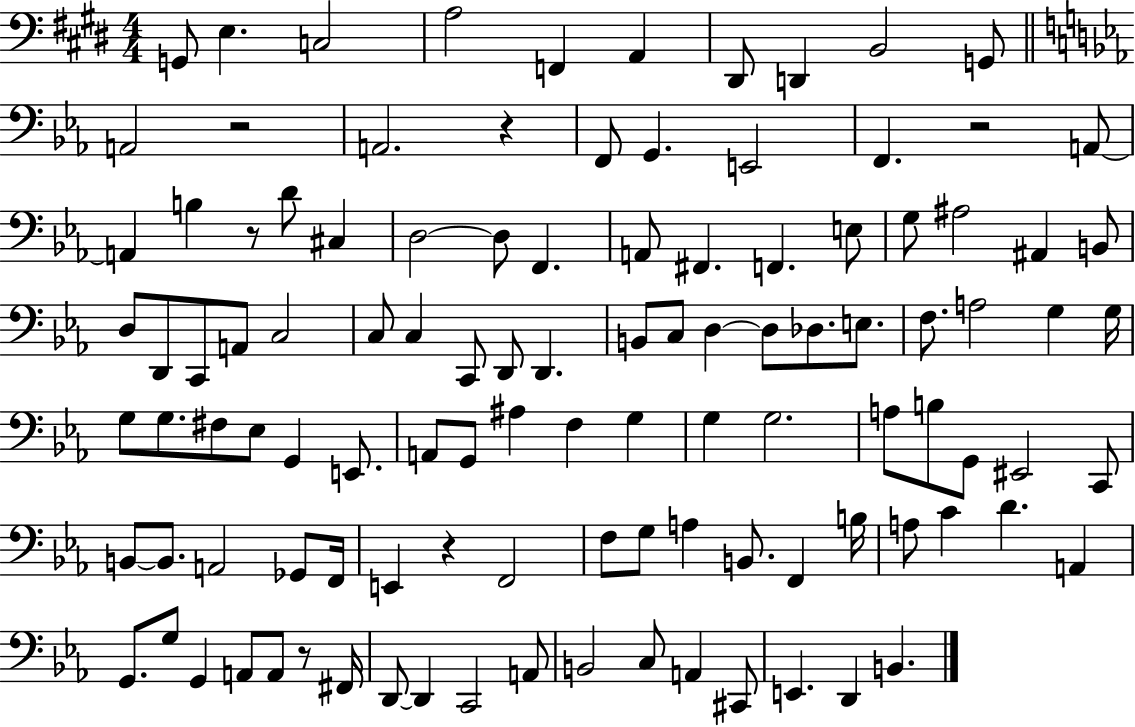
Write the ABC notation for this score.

X:1
T:
M:4/4
L:1/8
K:E clef=bass
=G,, E,3 =C,4 | A,4 =F,,2 A,,2 | D,, =D,,2 B,,4 =G,, ||
K:Eb clef=bass
=A,,4 z4 | =A,,6 z2 | F,, G,,3 =E,,4 | F,,3 z4 =A,,- |
=A,,2 =B,2 z D ^C,2 | D,4- D, F,,3 | =A,, ^F,,3 =F,,3 =E, | G, ^A,4 ^A,,2 =B,, |
D, D,, C,, =A,, C,4 | C, C,2 C,, D,, D,,3 | =B,, C, D,2- D, _D,3/2 =E,3/2 | F,3/2 =A,4 G,2 G,/2 |
G, G,3/2 ^F, E, G,,2 =E,,3/2 | =A,, G,, ^A,2 F,2 G,2 | G,2 G,6 | =A, =B, G,, ^E,,4 C,, |
=B,,- =B,,3/2 =A,,4 _G,, F,,/2 | =E,,2 z2 F,,4 | F, G, =A,2 =B,,3/2 F,,2 =B,/2 | =A, C2 D3 =A,,2 |
G,,3/2 G, G,,2 =A,, =A,, z ^F,,/2 | D,,- D,,2 C,,4 =A,, | =B,,4 C, =A,,2 ^C,, | =E,,3 D,,2 =B,,3 |]